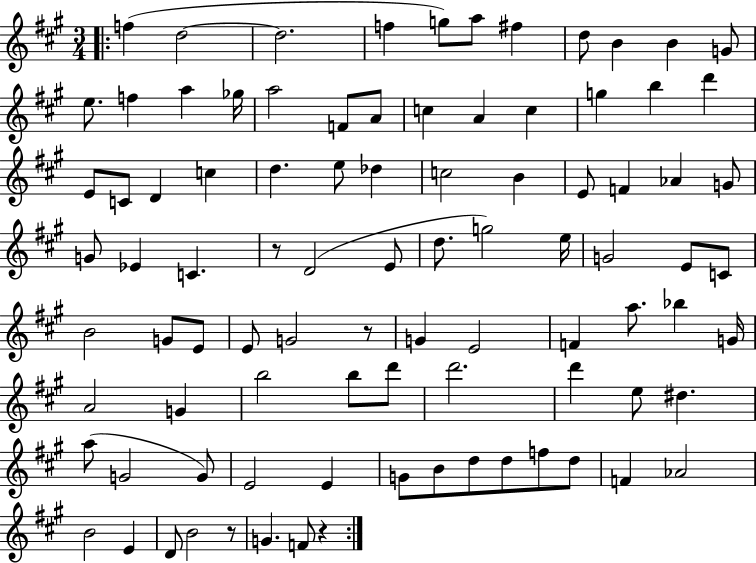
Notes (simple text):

F5/q D5/h D5/h. F5/q G5/e A5/e F#5/q D5/e B4/q B4/q G4/e E5/e. F5/q A5/q Gb5/s A5/h F4/e A4/e C5/q A4/q C5/q G5/q B5/q D6/q E4/e C4/e D4/q C5/q D5/q. E5/e Db5/q C5/h B4/q E4/e F4/q Ab4/q G4/e G4/e Eb4/q C4/q. R/e D4/h E4/e D5/e. G5/h E5/s G4/h E4/e C4/e B4/h G4/e E4/e E4/e G4/h R/e G4/q E4/h F4/q A5/e. Bb5/q G4/s A4/h G4/q B5/h B5/e D6/e D6/h. D6/q E5/e D#5/q. A5/e G4/h G4/e E4/h E4/q G4/e B4/e D5/e D5/e F5/e D5/e F4/q Ab4/h B4/h E4/q D4/e B4/h R/e G4/q. F4/e R/q